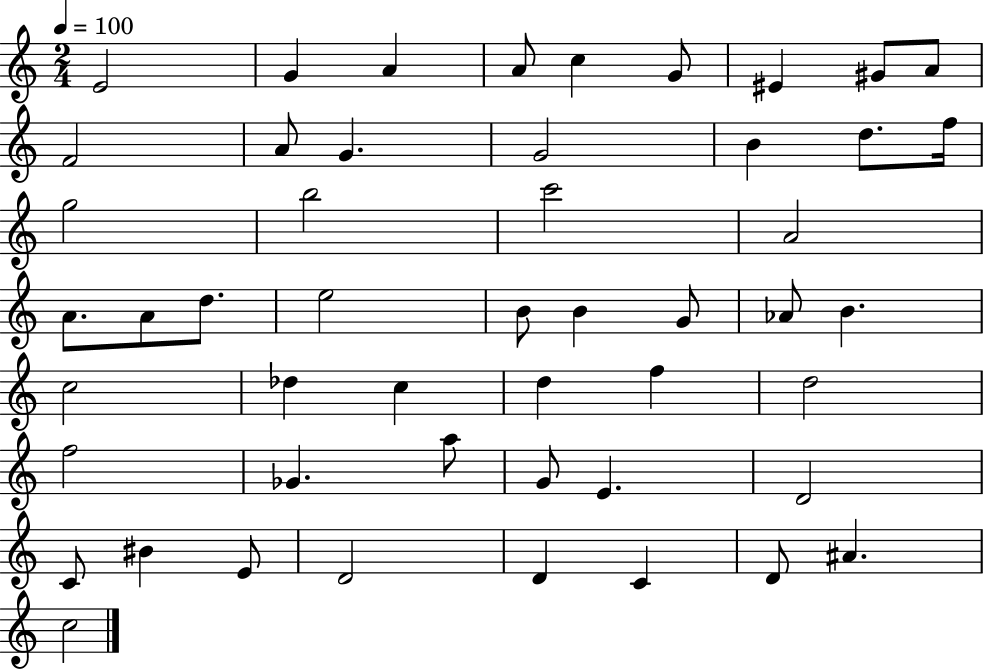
{
  \clef treble
  \numericTimeSignature
  \time 2/4
  \key c \major
  \tempo 4 = 100
  e'2 | g'4 a'4 | a'8 c''4 g'8 | eis'4 gis'8 a'8 | \break f'2 | a'8 g'4. | g'2 | b'4 d''8. f''16 | \break g''2 | b''2 | c'''2 | a'2 | \break a'8. a'8 d''8. | e''2 | b'8 b'4 g'8 | aes'8 b'4. | \break c''2 | des''4 c''4 | d''4 f''4 | d''2 | \break f''2 | ges'4. a''8 | g'8 e'4. | d'2 | \break c'8 bis'4 e'8 | d'2 | d'4 c'4 | d'8 ais'4. | \break c''2 | \bar "|."
}